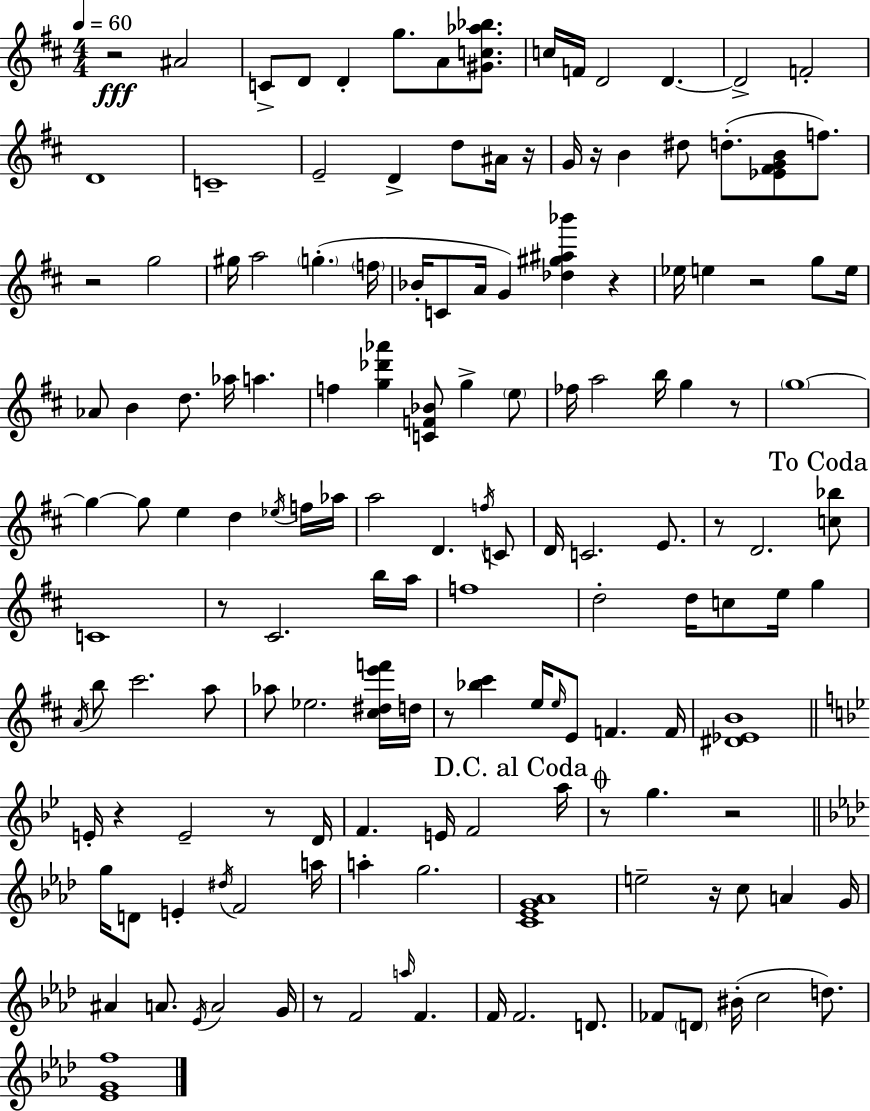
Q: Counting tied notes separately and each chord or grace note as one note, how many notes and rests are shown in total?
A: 149